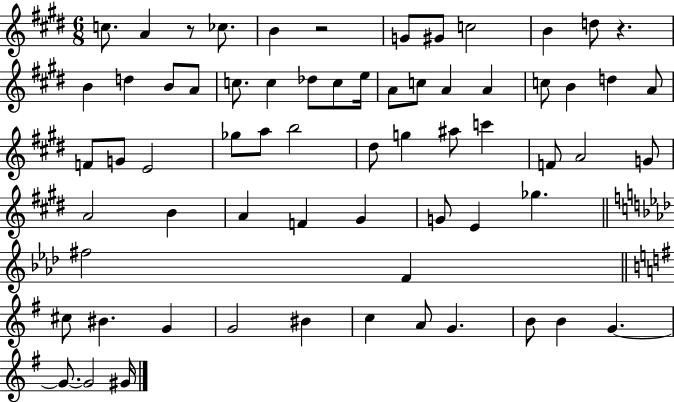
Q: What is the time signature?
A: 6/8